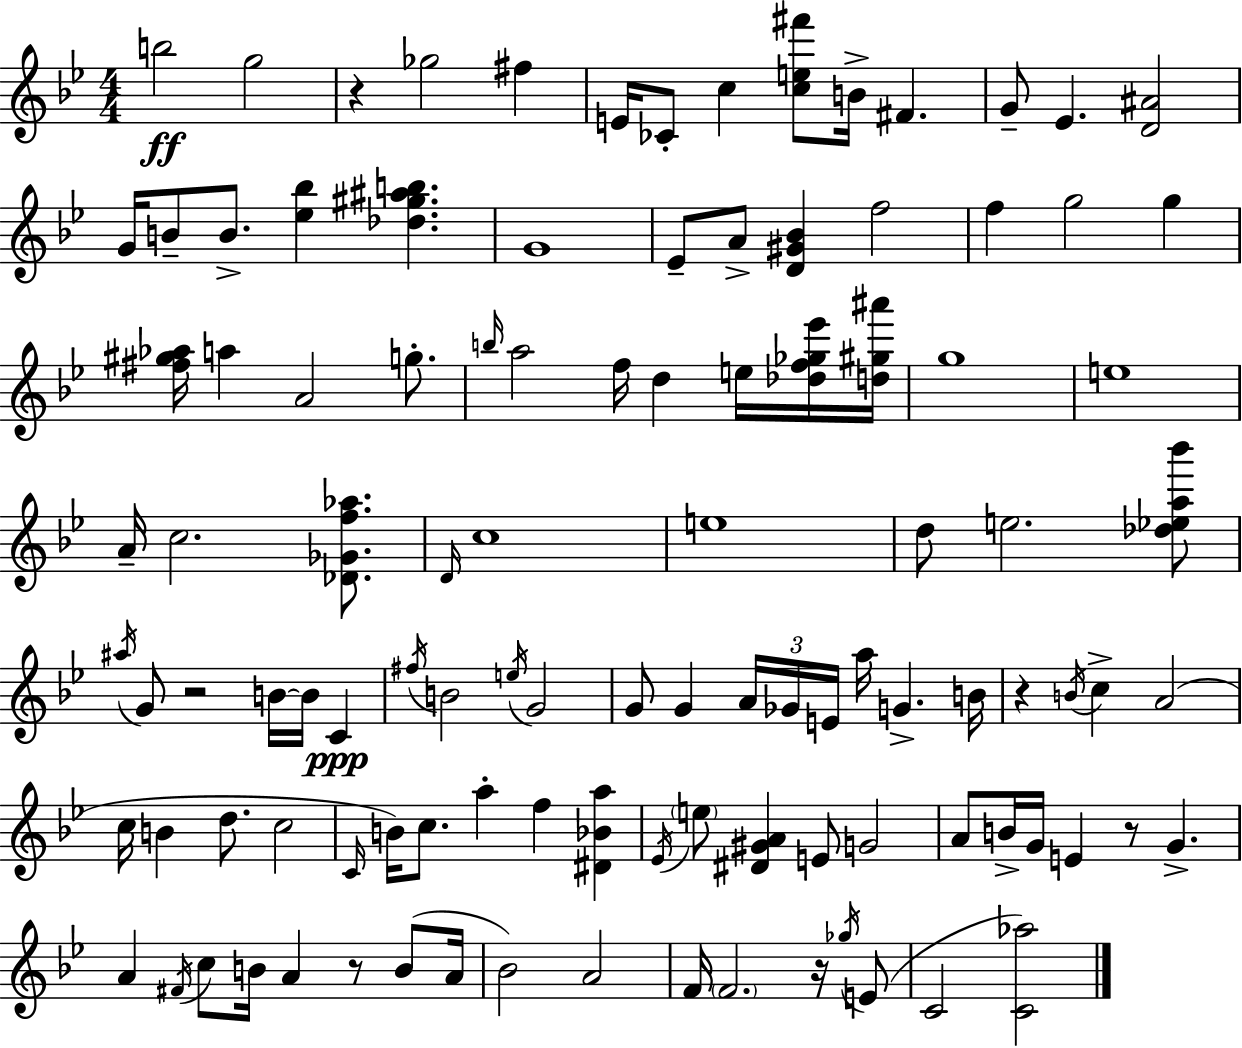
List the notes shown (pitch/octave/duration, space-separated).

B5/h G5/h R/q Gb5/h F#5/q E4/s Cb4/e C5/q [C5,E5,F#6]/e B4/s F#4/q. G4/e Eb4/q. [D4,A#4]/h G4/s B4/e B4/e. [Eb5,Bb5]/q [Db5,G#5,A#5,B5]/q. G4/w Eb4/e A4/e [D4,G#4,Bb4]/q F5/h F5/q G5/h G5/q [F#5,G#5,Ab5]/s A5/q A4/h G5/e. {B5/s} A5/h F5/s D5/q E5/s [Db5,F5,Gb5,Eb6]/s [D5,G#5,A#6]/s G5/w E5/w A4/s C5/h. [Db4,Gb4,F5,Ab5]/e. {D4/s} C5/w E5/w D5/e E5/h. [Db5,Eb5,A5,Bb6]/e {A#5/s} G4/e R/h B4/s B4/s C4/q {F#5/s} B4/h {E5/s} G4/h G4/e G4/q 3(A4/s Gb4/s E4/s) A5/s G4/q. B4/s R/q {B4/s} C5/q A4/h C5/s B4/q D5/e. C5/h {C4/s} B4/s C5/e. A5/q F5/q [D#4,Bb4,A5]/q {Eb4/s} E5/e [D#4,G#4,A4]/q E4/e G4/h A4/e B4/s G4/s E4/q R/e G4/q. A4/q {F#4/s} C5/e B4/s A4/q R/e B4/e A4/s Bb4/h A4/h F4/s F4/h. R/s {Gb5/s} E4/e C4/h [C4,Ab5]/h